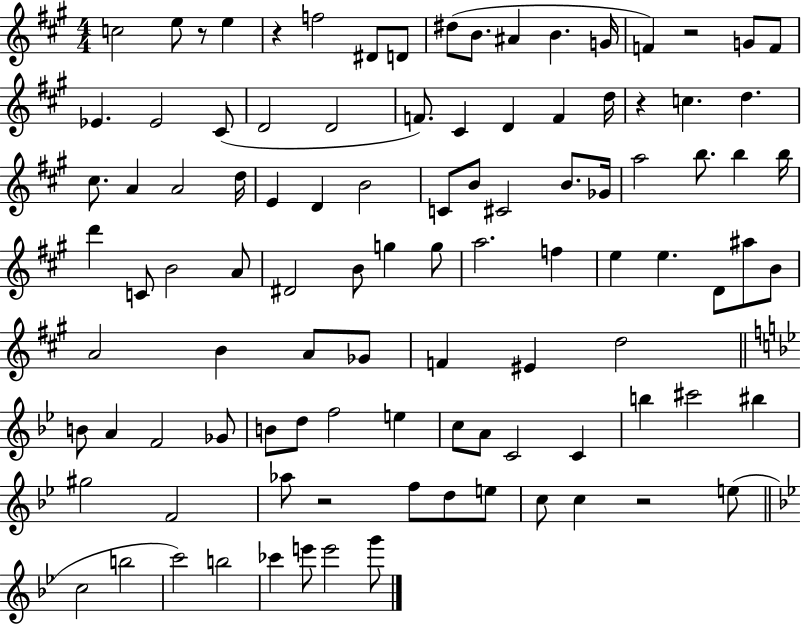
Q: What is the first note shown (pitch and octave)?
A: C5